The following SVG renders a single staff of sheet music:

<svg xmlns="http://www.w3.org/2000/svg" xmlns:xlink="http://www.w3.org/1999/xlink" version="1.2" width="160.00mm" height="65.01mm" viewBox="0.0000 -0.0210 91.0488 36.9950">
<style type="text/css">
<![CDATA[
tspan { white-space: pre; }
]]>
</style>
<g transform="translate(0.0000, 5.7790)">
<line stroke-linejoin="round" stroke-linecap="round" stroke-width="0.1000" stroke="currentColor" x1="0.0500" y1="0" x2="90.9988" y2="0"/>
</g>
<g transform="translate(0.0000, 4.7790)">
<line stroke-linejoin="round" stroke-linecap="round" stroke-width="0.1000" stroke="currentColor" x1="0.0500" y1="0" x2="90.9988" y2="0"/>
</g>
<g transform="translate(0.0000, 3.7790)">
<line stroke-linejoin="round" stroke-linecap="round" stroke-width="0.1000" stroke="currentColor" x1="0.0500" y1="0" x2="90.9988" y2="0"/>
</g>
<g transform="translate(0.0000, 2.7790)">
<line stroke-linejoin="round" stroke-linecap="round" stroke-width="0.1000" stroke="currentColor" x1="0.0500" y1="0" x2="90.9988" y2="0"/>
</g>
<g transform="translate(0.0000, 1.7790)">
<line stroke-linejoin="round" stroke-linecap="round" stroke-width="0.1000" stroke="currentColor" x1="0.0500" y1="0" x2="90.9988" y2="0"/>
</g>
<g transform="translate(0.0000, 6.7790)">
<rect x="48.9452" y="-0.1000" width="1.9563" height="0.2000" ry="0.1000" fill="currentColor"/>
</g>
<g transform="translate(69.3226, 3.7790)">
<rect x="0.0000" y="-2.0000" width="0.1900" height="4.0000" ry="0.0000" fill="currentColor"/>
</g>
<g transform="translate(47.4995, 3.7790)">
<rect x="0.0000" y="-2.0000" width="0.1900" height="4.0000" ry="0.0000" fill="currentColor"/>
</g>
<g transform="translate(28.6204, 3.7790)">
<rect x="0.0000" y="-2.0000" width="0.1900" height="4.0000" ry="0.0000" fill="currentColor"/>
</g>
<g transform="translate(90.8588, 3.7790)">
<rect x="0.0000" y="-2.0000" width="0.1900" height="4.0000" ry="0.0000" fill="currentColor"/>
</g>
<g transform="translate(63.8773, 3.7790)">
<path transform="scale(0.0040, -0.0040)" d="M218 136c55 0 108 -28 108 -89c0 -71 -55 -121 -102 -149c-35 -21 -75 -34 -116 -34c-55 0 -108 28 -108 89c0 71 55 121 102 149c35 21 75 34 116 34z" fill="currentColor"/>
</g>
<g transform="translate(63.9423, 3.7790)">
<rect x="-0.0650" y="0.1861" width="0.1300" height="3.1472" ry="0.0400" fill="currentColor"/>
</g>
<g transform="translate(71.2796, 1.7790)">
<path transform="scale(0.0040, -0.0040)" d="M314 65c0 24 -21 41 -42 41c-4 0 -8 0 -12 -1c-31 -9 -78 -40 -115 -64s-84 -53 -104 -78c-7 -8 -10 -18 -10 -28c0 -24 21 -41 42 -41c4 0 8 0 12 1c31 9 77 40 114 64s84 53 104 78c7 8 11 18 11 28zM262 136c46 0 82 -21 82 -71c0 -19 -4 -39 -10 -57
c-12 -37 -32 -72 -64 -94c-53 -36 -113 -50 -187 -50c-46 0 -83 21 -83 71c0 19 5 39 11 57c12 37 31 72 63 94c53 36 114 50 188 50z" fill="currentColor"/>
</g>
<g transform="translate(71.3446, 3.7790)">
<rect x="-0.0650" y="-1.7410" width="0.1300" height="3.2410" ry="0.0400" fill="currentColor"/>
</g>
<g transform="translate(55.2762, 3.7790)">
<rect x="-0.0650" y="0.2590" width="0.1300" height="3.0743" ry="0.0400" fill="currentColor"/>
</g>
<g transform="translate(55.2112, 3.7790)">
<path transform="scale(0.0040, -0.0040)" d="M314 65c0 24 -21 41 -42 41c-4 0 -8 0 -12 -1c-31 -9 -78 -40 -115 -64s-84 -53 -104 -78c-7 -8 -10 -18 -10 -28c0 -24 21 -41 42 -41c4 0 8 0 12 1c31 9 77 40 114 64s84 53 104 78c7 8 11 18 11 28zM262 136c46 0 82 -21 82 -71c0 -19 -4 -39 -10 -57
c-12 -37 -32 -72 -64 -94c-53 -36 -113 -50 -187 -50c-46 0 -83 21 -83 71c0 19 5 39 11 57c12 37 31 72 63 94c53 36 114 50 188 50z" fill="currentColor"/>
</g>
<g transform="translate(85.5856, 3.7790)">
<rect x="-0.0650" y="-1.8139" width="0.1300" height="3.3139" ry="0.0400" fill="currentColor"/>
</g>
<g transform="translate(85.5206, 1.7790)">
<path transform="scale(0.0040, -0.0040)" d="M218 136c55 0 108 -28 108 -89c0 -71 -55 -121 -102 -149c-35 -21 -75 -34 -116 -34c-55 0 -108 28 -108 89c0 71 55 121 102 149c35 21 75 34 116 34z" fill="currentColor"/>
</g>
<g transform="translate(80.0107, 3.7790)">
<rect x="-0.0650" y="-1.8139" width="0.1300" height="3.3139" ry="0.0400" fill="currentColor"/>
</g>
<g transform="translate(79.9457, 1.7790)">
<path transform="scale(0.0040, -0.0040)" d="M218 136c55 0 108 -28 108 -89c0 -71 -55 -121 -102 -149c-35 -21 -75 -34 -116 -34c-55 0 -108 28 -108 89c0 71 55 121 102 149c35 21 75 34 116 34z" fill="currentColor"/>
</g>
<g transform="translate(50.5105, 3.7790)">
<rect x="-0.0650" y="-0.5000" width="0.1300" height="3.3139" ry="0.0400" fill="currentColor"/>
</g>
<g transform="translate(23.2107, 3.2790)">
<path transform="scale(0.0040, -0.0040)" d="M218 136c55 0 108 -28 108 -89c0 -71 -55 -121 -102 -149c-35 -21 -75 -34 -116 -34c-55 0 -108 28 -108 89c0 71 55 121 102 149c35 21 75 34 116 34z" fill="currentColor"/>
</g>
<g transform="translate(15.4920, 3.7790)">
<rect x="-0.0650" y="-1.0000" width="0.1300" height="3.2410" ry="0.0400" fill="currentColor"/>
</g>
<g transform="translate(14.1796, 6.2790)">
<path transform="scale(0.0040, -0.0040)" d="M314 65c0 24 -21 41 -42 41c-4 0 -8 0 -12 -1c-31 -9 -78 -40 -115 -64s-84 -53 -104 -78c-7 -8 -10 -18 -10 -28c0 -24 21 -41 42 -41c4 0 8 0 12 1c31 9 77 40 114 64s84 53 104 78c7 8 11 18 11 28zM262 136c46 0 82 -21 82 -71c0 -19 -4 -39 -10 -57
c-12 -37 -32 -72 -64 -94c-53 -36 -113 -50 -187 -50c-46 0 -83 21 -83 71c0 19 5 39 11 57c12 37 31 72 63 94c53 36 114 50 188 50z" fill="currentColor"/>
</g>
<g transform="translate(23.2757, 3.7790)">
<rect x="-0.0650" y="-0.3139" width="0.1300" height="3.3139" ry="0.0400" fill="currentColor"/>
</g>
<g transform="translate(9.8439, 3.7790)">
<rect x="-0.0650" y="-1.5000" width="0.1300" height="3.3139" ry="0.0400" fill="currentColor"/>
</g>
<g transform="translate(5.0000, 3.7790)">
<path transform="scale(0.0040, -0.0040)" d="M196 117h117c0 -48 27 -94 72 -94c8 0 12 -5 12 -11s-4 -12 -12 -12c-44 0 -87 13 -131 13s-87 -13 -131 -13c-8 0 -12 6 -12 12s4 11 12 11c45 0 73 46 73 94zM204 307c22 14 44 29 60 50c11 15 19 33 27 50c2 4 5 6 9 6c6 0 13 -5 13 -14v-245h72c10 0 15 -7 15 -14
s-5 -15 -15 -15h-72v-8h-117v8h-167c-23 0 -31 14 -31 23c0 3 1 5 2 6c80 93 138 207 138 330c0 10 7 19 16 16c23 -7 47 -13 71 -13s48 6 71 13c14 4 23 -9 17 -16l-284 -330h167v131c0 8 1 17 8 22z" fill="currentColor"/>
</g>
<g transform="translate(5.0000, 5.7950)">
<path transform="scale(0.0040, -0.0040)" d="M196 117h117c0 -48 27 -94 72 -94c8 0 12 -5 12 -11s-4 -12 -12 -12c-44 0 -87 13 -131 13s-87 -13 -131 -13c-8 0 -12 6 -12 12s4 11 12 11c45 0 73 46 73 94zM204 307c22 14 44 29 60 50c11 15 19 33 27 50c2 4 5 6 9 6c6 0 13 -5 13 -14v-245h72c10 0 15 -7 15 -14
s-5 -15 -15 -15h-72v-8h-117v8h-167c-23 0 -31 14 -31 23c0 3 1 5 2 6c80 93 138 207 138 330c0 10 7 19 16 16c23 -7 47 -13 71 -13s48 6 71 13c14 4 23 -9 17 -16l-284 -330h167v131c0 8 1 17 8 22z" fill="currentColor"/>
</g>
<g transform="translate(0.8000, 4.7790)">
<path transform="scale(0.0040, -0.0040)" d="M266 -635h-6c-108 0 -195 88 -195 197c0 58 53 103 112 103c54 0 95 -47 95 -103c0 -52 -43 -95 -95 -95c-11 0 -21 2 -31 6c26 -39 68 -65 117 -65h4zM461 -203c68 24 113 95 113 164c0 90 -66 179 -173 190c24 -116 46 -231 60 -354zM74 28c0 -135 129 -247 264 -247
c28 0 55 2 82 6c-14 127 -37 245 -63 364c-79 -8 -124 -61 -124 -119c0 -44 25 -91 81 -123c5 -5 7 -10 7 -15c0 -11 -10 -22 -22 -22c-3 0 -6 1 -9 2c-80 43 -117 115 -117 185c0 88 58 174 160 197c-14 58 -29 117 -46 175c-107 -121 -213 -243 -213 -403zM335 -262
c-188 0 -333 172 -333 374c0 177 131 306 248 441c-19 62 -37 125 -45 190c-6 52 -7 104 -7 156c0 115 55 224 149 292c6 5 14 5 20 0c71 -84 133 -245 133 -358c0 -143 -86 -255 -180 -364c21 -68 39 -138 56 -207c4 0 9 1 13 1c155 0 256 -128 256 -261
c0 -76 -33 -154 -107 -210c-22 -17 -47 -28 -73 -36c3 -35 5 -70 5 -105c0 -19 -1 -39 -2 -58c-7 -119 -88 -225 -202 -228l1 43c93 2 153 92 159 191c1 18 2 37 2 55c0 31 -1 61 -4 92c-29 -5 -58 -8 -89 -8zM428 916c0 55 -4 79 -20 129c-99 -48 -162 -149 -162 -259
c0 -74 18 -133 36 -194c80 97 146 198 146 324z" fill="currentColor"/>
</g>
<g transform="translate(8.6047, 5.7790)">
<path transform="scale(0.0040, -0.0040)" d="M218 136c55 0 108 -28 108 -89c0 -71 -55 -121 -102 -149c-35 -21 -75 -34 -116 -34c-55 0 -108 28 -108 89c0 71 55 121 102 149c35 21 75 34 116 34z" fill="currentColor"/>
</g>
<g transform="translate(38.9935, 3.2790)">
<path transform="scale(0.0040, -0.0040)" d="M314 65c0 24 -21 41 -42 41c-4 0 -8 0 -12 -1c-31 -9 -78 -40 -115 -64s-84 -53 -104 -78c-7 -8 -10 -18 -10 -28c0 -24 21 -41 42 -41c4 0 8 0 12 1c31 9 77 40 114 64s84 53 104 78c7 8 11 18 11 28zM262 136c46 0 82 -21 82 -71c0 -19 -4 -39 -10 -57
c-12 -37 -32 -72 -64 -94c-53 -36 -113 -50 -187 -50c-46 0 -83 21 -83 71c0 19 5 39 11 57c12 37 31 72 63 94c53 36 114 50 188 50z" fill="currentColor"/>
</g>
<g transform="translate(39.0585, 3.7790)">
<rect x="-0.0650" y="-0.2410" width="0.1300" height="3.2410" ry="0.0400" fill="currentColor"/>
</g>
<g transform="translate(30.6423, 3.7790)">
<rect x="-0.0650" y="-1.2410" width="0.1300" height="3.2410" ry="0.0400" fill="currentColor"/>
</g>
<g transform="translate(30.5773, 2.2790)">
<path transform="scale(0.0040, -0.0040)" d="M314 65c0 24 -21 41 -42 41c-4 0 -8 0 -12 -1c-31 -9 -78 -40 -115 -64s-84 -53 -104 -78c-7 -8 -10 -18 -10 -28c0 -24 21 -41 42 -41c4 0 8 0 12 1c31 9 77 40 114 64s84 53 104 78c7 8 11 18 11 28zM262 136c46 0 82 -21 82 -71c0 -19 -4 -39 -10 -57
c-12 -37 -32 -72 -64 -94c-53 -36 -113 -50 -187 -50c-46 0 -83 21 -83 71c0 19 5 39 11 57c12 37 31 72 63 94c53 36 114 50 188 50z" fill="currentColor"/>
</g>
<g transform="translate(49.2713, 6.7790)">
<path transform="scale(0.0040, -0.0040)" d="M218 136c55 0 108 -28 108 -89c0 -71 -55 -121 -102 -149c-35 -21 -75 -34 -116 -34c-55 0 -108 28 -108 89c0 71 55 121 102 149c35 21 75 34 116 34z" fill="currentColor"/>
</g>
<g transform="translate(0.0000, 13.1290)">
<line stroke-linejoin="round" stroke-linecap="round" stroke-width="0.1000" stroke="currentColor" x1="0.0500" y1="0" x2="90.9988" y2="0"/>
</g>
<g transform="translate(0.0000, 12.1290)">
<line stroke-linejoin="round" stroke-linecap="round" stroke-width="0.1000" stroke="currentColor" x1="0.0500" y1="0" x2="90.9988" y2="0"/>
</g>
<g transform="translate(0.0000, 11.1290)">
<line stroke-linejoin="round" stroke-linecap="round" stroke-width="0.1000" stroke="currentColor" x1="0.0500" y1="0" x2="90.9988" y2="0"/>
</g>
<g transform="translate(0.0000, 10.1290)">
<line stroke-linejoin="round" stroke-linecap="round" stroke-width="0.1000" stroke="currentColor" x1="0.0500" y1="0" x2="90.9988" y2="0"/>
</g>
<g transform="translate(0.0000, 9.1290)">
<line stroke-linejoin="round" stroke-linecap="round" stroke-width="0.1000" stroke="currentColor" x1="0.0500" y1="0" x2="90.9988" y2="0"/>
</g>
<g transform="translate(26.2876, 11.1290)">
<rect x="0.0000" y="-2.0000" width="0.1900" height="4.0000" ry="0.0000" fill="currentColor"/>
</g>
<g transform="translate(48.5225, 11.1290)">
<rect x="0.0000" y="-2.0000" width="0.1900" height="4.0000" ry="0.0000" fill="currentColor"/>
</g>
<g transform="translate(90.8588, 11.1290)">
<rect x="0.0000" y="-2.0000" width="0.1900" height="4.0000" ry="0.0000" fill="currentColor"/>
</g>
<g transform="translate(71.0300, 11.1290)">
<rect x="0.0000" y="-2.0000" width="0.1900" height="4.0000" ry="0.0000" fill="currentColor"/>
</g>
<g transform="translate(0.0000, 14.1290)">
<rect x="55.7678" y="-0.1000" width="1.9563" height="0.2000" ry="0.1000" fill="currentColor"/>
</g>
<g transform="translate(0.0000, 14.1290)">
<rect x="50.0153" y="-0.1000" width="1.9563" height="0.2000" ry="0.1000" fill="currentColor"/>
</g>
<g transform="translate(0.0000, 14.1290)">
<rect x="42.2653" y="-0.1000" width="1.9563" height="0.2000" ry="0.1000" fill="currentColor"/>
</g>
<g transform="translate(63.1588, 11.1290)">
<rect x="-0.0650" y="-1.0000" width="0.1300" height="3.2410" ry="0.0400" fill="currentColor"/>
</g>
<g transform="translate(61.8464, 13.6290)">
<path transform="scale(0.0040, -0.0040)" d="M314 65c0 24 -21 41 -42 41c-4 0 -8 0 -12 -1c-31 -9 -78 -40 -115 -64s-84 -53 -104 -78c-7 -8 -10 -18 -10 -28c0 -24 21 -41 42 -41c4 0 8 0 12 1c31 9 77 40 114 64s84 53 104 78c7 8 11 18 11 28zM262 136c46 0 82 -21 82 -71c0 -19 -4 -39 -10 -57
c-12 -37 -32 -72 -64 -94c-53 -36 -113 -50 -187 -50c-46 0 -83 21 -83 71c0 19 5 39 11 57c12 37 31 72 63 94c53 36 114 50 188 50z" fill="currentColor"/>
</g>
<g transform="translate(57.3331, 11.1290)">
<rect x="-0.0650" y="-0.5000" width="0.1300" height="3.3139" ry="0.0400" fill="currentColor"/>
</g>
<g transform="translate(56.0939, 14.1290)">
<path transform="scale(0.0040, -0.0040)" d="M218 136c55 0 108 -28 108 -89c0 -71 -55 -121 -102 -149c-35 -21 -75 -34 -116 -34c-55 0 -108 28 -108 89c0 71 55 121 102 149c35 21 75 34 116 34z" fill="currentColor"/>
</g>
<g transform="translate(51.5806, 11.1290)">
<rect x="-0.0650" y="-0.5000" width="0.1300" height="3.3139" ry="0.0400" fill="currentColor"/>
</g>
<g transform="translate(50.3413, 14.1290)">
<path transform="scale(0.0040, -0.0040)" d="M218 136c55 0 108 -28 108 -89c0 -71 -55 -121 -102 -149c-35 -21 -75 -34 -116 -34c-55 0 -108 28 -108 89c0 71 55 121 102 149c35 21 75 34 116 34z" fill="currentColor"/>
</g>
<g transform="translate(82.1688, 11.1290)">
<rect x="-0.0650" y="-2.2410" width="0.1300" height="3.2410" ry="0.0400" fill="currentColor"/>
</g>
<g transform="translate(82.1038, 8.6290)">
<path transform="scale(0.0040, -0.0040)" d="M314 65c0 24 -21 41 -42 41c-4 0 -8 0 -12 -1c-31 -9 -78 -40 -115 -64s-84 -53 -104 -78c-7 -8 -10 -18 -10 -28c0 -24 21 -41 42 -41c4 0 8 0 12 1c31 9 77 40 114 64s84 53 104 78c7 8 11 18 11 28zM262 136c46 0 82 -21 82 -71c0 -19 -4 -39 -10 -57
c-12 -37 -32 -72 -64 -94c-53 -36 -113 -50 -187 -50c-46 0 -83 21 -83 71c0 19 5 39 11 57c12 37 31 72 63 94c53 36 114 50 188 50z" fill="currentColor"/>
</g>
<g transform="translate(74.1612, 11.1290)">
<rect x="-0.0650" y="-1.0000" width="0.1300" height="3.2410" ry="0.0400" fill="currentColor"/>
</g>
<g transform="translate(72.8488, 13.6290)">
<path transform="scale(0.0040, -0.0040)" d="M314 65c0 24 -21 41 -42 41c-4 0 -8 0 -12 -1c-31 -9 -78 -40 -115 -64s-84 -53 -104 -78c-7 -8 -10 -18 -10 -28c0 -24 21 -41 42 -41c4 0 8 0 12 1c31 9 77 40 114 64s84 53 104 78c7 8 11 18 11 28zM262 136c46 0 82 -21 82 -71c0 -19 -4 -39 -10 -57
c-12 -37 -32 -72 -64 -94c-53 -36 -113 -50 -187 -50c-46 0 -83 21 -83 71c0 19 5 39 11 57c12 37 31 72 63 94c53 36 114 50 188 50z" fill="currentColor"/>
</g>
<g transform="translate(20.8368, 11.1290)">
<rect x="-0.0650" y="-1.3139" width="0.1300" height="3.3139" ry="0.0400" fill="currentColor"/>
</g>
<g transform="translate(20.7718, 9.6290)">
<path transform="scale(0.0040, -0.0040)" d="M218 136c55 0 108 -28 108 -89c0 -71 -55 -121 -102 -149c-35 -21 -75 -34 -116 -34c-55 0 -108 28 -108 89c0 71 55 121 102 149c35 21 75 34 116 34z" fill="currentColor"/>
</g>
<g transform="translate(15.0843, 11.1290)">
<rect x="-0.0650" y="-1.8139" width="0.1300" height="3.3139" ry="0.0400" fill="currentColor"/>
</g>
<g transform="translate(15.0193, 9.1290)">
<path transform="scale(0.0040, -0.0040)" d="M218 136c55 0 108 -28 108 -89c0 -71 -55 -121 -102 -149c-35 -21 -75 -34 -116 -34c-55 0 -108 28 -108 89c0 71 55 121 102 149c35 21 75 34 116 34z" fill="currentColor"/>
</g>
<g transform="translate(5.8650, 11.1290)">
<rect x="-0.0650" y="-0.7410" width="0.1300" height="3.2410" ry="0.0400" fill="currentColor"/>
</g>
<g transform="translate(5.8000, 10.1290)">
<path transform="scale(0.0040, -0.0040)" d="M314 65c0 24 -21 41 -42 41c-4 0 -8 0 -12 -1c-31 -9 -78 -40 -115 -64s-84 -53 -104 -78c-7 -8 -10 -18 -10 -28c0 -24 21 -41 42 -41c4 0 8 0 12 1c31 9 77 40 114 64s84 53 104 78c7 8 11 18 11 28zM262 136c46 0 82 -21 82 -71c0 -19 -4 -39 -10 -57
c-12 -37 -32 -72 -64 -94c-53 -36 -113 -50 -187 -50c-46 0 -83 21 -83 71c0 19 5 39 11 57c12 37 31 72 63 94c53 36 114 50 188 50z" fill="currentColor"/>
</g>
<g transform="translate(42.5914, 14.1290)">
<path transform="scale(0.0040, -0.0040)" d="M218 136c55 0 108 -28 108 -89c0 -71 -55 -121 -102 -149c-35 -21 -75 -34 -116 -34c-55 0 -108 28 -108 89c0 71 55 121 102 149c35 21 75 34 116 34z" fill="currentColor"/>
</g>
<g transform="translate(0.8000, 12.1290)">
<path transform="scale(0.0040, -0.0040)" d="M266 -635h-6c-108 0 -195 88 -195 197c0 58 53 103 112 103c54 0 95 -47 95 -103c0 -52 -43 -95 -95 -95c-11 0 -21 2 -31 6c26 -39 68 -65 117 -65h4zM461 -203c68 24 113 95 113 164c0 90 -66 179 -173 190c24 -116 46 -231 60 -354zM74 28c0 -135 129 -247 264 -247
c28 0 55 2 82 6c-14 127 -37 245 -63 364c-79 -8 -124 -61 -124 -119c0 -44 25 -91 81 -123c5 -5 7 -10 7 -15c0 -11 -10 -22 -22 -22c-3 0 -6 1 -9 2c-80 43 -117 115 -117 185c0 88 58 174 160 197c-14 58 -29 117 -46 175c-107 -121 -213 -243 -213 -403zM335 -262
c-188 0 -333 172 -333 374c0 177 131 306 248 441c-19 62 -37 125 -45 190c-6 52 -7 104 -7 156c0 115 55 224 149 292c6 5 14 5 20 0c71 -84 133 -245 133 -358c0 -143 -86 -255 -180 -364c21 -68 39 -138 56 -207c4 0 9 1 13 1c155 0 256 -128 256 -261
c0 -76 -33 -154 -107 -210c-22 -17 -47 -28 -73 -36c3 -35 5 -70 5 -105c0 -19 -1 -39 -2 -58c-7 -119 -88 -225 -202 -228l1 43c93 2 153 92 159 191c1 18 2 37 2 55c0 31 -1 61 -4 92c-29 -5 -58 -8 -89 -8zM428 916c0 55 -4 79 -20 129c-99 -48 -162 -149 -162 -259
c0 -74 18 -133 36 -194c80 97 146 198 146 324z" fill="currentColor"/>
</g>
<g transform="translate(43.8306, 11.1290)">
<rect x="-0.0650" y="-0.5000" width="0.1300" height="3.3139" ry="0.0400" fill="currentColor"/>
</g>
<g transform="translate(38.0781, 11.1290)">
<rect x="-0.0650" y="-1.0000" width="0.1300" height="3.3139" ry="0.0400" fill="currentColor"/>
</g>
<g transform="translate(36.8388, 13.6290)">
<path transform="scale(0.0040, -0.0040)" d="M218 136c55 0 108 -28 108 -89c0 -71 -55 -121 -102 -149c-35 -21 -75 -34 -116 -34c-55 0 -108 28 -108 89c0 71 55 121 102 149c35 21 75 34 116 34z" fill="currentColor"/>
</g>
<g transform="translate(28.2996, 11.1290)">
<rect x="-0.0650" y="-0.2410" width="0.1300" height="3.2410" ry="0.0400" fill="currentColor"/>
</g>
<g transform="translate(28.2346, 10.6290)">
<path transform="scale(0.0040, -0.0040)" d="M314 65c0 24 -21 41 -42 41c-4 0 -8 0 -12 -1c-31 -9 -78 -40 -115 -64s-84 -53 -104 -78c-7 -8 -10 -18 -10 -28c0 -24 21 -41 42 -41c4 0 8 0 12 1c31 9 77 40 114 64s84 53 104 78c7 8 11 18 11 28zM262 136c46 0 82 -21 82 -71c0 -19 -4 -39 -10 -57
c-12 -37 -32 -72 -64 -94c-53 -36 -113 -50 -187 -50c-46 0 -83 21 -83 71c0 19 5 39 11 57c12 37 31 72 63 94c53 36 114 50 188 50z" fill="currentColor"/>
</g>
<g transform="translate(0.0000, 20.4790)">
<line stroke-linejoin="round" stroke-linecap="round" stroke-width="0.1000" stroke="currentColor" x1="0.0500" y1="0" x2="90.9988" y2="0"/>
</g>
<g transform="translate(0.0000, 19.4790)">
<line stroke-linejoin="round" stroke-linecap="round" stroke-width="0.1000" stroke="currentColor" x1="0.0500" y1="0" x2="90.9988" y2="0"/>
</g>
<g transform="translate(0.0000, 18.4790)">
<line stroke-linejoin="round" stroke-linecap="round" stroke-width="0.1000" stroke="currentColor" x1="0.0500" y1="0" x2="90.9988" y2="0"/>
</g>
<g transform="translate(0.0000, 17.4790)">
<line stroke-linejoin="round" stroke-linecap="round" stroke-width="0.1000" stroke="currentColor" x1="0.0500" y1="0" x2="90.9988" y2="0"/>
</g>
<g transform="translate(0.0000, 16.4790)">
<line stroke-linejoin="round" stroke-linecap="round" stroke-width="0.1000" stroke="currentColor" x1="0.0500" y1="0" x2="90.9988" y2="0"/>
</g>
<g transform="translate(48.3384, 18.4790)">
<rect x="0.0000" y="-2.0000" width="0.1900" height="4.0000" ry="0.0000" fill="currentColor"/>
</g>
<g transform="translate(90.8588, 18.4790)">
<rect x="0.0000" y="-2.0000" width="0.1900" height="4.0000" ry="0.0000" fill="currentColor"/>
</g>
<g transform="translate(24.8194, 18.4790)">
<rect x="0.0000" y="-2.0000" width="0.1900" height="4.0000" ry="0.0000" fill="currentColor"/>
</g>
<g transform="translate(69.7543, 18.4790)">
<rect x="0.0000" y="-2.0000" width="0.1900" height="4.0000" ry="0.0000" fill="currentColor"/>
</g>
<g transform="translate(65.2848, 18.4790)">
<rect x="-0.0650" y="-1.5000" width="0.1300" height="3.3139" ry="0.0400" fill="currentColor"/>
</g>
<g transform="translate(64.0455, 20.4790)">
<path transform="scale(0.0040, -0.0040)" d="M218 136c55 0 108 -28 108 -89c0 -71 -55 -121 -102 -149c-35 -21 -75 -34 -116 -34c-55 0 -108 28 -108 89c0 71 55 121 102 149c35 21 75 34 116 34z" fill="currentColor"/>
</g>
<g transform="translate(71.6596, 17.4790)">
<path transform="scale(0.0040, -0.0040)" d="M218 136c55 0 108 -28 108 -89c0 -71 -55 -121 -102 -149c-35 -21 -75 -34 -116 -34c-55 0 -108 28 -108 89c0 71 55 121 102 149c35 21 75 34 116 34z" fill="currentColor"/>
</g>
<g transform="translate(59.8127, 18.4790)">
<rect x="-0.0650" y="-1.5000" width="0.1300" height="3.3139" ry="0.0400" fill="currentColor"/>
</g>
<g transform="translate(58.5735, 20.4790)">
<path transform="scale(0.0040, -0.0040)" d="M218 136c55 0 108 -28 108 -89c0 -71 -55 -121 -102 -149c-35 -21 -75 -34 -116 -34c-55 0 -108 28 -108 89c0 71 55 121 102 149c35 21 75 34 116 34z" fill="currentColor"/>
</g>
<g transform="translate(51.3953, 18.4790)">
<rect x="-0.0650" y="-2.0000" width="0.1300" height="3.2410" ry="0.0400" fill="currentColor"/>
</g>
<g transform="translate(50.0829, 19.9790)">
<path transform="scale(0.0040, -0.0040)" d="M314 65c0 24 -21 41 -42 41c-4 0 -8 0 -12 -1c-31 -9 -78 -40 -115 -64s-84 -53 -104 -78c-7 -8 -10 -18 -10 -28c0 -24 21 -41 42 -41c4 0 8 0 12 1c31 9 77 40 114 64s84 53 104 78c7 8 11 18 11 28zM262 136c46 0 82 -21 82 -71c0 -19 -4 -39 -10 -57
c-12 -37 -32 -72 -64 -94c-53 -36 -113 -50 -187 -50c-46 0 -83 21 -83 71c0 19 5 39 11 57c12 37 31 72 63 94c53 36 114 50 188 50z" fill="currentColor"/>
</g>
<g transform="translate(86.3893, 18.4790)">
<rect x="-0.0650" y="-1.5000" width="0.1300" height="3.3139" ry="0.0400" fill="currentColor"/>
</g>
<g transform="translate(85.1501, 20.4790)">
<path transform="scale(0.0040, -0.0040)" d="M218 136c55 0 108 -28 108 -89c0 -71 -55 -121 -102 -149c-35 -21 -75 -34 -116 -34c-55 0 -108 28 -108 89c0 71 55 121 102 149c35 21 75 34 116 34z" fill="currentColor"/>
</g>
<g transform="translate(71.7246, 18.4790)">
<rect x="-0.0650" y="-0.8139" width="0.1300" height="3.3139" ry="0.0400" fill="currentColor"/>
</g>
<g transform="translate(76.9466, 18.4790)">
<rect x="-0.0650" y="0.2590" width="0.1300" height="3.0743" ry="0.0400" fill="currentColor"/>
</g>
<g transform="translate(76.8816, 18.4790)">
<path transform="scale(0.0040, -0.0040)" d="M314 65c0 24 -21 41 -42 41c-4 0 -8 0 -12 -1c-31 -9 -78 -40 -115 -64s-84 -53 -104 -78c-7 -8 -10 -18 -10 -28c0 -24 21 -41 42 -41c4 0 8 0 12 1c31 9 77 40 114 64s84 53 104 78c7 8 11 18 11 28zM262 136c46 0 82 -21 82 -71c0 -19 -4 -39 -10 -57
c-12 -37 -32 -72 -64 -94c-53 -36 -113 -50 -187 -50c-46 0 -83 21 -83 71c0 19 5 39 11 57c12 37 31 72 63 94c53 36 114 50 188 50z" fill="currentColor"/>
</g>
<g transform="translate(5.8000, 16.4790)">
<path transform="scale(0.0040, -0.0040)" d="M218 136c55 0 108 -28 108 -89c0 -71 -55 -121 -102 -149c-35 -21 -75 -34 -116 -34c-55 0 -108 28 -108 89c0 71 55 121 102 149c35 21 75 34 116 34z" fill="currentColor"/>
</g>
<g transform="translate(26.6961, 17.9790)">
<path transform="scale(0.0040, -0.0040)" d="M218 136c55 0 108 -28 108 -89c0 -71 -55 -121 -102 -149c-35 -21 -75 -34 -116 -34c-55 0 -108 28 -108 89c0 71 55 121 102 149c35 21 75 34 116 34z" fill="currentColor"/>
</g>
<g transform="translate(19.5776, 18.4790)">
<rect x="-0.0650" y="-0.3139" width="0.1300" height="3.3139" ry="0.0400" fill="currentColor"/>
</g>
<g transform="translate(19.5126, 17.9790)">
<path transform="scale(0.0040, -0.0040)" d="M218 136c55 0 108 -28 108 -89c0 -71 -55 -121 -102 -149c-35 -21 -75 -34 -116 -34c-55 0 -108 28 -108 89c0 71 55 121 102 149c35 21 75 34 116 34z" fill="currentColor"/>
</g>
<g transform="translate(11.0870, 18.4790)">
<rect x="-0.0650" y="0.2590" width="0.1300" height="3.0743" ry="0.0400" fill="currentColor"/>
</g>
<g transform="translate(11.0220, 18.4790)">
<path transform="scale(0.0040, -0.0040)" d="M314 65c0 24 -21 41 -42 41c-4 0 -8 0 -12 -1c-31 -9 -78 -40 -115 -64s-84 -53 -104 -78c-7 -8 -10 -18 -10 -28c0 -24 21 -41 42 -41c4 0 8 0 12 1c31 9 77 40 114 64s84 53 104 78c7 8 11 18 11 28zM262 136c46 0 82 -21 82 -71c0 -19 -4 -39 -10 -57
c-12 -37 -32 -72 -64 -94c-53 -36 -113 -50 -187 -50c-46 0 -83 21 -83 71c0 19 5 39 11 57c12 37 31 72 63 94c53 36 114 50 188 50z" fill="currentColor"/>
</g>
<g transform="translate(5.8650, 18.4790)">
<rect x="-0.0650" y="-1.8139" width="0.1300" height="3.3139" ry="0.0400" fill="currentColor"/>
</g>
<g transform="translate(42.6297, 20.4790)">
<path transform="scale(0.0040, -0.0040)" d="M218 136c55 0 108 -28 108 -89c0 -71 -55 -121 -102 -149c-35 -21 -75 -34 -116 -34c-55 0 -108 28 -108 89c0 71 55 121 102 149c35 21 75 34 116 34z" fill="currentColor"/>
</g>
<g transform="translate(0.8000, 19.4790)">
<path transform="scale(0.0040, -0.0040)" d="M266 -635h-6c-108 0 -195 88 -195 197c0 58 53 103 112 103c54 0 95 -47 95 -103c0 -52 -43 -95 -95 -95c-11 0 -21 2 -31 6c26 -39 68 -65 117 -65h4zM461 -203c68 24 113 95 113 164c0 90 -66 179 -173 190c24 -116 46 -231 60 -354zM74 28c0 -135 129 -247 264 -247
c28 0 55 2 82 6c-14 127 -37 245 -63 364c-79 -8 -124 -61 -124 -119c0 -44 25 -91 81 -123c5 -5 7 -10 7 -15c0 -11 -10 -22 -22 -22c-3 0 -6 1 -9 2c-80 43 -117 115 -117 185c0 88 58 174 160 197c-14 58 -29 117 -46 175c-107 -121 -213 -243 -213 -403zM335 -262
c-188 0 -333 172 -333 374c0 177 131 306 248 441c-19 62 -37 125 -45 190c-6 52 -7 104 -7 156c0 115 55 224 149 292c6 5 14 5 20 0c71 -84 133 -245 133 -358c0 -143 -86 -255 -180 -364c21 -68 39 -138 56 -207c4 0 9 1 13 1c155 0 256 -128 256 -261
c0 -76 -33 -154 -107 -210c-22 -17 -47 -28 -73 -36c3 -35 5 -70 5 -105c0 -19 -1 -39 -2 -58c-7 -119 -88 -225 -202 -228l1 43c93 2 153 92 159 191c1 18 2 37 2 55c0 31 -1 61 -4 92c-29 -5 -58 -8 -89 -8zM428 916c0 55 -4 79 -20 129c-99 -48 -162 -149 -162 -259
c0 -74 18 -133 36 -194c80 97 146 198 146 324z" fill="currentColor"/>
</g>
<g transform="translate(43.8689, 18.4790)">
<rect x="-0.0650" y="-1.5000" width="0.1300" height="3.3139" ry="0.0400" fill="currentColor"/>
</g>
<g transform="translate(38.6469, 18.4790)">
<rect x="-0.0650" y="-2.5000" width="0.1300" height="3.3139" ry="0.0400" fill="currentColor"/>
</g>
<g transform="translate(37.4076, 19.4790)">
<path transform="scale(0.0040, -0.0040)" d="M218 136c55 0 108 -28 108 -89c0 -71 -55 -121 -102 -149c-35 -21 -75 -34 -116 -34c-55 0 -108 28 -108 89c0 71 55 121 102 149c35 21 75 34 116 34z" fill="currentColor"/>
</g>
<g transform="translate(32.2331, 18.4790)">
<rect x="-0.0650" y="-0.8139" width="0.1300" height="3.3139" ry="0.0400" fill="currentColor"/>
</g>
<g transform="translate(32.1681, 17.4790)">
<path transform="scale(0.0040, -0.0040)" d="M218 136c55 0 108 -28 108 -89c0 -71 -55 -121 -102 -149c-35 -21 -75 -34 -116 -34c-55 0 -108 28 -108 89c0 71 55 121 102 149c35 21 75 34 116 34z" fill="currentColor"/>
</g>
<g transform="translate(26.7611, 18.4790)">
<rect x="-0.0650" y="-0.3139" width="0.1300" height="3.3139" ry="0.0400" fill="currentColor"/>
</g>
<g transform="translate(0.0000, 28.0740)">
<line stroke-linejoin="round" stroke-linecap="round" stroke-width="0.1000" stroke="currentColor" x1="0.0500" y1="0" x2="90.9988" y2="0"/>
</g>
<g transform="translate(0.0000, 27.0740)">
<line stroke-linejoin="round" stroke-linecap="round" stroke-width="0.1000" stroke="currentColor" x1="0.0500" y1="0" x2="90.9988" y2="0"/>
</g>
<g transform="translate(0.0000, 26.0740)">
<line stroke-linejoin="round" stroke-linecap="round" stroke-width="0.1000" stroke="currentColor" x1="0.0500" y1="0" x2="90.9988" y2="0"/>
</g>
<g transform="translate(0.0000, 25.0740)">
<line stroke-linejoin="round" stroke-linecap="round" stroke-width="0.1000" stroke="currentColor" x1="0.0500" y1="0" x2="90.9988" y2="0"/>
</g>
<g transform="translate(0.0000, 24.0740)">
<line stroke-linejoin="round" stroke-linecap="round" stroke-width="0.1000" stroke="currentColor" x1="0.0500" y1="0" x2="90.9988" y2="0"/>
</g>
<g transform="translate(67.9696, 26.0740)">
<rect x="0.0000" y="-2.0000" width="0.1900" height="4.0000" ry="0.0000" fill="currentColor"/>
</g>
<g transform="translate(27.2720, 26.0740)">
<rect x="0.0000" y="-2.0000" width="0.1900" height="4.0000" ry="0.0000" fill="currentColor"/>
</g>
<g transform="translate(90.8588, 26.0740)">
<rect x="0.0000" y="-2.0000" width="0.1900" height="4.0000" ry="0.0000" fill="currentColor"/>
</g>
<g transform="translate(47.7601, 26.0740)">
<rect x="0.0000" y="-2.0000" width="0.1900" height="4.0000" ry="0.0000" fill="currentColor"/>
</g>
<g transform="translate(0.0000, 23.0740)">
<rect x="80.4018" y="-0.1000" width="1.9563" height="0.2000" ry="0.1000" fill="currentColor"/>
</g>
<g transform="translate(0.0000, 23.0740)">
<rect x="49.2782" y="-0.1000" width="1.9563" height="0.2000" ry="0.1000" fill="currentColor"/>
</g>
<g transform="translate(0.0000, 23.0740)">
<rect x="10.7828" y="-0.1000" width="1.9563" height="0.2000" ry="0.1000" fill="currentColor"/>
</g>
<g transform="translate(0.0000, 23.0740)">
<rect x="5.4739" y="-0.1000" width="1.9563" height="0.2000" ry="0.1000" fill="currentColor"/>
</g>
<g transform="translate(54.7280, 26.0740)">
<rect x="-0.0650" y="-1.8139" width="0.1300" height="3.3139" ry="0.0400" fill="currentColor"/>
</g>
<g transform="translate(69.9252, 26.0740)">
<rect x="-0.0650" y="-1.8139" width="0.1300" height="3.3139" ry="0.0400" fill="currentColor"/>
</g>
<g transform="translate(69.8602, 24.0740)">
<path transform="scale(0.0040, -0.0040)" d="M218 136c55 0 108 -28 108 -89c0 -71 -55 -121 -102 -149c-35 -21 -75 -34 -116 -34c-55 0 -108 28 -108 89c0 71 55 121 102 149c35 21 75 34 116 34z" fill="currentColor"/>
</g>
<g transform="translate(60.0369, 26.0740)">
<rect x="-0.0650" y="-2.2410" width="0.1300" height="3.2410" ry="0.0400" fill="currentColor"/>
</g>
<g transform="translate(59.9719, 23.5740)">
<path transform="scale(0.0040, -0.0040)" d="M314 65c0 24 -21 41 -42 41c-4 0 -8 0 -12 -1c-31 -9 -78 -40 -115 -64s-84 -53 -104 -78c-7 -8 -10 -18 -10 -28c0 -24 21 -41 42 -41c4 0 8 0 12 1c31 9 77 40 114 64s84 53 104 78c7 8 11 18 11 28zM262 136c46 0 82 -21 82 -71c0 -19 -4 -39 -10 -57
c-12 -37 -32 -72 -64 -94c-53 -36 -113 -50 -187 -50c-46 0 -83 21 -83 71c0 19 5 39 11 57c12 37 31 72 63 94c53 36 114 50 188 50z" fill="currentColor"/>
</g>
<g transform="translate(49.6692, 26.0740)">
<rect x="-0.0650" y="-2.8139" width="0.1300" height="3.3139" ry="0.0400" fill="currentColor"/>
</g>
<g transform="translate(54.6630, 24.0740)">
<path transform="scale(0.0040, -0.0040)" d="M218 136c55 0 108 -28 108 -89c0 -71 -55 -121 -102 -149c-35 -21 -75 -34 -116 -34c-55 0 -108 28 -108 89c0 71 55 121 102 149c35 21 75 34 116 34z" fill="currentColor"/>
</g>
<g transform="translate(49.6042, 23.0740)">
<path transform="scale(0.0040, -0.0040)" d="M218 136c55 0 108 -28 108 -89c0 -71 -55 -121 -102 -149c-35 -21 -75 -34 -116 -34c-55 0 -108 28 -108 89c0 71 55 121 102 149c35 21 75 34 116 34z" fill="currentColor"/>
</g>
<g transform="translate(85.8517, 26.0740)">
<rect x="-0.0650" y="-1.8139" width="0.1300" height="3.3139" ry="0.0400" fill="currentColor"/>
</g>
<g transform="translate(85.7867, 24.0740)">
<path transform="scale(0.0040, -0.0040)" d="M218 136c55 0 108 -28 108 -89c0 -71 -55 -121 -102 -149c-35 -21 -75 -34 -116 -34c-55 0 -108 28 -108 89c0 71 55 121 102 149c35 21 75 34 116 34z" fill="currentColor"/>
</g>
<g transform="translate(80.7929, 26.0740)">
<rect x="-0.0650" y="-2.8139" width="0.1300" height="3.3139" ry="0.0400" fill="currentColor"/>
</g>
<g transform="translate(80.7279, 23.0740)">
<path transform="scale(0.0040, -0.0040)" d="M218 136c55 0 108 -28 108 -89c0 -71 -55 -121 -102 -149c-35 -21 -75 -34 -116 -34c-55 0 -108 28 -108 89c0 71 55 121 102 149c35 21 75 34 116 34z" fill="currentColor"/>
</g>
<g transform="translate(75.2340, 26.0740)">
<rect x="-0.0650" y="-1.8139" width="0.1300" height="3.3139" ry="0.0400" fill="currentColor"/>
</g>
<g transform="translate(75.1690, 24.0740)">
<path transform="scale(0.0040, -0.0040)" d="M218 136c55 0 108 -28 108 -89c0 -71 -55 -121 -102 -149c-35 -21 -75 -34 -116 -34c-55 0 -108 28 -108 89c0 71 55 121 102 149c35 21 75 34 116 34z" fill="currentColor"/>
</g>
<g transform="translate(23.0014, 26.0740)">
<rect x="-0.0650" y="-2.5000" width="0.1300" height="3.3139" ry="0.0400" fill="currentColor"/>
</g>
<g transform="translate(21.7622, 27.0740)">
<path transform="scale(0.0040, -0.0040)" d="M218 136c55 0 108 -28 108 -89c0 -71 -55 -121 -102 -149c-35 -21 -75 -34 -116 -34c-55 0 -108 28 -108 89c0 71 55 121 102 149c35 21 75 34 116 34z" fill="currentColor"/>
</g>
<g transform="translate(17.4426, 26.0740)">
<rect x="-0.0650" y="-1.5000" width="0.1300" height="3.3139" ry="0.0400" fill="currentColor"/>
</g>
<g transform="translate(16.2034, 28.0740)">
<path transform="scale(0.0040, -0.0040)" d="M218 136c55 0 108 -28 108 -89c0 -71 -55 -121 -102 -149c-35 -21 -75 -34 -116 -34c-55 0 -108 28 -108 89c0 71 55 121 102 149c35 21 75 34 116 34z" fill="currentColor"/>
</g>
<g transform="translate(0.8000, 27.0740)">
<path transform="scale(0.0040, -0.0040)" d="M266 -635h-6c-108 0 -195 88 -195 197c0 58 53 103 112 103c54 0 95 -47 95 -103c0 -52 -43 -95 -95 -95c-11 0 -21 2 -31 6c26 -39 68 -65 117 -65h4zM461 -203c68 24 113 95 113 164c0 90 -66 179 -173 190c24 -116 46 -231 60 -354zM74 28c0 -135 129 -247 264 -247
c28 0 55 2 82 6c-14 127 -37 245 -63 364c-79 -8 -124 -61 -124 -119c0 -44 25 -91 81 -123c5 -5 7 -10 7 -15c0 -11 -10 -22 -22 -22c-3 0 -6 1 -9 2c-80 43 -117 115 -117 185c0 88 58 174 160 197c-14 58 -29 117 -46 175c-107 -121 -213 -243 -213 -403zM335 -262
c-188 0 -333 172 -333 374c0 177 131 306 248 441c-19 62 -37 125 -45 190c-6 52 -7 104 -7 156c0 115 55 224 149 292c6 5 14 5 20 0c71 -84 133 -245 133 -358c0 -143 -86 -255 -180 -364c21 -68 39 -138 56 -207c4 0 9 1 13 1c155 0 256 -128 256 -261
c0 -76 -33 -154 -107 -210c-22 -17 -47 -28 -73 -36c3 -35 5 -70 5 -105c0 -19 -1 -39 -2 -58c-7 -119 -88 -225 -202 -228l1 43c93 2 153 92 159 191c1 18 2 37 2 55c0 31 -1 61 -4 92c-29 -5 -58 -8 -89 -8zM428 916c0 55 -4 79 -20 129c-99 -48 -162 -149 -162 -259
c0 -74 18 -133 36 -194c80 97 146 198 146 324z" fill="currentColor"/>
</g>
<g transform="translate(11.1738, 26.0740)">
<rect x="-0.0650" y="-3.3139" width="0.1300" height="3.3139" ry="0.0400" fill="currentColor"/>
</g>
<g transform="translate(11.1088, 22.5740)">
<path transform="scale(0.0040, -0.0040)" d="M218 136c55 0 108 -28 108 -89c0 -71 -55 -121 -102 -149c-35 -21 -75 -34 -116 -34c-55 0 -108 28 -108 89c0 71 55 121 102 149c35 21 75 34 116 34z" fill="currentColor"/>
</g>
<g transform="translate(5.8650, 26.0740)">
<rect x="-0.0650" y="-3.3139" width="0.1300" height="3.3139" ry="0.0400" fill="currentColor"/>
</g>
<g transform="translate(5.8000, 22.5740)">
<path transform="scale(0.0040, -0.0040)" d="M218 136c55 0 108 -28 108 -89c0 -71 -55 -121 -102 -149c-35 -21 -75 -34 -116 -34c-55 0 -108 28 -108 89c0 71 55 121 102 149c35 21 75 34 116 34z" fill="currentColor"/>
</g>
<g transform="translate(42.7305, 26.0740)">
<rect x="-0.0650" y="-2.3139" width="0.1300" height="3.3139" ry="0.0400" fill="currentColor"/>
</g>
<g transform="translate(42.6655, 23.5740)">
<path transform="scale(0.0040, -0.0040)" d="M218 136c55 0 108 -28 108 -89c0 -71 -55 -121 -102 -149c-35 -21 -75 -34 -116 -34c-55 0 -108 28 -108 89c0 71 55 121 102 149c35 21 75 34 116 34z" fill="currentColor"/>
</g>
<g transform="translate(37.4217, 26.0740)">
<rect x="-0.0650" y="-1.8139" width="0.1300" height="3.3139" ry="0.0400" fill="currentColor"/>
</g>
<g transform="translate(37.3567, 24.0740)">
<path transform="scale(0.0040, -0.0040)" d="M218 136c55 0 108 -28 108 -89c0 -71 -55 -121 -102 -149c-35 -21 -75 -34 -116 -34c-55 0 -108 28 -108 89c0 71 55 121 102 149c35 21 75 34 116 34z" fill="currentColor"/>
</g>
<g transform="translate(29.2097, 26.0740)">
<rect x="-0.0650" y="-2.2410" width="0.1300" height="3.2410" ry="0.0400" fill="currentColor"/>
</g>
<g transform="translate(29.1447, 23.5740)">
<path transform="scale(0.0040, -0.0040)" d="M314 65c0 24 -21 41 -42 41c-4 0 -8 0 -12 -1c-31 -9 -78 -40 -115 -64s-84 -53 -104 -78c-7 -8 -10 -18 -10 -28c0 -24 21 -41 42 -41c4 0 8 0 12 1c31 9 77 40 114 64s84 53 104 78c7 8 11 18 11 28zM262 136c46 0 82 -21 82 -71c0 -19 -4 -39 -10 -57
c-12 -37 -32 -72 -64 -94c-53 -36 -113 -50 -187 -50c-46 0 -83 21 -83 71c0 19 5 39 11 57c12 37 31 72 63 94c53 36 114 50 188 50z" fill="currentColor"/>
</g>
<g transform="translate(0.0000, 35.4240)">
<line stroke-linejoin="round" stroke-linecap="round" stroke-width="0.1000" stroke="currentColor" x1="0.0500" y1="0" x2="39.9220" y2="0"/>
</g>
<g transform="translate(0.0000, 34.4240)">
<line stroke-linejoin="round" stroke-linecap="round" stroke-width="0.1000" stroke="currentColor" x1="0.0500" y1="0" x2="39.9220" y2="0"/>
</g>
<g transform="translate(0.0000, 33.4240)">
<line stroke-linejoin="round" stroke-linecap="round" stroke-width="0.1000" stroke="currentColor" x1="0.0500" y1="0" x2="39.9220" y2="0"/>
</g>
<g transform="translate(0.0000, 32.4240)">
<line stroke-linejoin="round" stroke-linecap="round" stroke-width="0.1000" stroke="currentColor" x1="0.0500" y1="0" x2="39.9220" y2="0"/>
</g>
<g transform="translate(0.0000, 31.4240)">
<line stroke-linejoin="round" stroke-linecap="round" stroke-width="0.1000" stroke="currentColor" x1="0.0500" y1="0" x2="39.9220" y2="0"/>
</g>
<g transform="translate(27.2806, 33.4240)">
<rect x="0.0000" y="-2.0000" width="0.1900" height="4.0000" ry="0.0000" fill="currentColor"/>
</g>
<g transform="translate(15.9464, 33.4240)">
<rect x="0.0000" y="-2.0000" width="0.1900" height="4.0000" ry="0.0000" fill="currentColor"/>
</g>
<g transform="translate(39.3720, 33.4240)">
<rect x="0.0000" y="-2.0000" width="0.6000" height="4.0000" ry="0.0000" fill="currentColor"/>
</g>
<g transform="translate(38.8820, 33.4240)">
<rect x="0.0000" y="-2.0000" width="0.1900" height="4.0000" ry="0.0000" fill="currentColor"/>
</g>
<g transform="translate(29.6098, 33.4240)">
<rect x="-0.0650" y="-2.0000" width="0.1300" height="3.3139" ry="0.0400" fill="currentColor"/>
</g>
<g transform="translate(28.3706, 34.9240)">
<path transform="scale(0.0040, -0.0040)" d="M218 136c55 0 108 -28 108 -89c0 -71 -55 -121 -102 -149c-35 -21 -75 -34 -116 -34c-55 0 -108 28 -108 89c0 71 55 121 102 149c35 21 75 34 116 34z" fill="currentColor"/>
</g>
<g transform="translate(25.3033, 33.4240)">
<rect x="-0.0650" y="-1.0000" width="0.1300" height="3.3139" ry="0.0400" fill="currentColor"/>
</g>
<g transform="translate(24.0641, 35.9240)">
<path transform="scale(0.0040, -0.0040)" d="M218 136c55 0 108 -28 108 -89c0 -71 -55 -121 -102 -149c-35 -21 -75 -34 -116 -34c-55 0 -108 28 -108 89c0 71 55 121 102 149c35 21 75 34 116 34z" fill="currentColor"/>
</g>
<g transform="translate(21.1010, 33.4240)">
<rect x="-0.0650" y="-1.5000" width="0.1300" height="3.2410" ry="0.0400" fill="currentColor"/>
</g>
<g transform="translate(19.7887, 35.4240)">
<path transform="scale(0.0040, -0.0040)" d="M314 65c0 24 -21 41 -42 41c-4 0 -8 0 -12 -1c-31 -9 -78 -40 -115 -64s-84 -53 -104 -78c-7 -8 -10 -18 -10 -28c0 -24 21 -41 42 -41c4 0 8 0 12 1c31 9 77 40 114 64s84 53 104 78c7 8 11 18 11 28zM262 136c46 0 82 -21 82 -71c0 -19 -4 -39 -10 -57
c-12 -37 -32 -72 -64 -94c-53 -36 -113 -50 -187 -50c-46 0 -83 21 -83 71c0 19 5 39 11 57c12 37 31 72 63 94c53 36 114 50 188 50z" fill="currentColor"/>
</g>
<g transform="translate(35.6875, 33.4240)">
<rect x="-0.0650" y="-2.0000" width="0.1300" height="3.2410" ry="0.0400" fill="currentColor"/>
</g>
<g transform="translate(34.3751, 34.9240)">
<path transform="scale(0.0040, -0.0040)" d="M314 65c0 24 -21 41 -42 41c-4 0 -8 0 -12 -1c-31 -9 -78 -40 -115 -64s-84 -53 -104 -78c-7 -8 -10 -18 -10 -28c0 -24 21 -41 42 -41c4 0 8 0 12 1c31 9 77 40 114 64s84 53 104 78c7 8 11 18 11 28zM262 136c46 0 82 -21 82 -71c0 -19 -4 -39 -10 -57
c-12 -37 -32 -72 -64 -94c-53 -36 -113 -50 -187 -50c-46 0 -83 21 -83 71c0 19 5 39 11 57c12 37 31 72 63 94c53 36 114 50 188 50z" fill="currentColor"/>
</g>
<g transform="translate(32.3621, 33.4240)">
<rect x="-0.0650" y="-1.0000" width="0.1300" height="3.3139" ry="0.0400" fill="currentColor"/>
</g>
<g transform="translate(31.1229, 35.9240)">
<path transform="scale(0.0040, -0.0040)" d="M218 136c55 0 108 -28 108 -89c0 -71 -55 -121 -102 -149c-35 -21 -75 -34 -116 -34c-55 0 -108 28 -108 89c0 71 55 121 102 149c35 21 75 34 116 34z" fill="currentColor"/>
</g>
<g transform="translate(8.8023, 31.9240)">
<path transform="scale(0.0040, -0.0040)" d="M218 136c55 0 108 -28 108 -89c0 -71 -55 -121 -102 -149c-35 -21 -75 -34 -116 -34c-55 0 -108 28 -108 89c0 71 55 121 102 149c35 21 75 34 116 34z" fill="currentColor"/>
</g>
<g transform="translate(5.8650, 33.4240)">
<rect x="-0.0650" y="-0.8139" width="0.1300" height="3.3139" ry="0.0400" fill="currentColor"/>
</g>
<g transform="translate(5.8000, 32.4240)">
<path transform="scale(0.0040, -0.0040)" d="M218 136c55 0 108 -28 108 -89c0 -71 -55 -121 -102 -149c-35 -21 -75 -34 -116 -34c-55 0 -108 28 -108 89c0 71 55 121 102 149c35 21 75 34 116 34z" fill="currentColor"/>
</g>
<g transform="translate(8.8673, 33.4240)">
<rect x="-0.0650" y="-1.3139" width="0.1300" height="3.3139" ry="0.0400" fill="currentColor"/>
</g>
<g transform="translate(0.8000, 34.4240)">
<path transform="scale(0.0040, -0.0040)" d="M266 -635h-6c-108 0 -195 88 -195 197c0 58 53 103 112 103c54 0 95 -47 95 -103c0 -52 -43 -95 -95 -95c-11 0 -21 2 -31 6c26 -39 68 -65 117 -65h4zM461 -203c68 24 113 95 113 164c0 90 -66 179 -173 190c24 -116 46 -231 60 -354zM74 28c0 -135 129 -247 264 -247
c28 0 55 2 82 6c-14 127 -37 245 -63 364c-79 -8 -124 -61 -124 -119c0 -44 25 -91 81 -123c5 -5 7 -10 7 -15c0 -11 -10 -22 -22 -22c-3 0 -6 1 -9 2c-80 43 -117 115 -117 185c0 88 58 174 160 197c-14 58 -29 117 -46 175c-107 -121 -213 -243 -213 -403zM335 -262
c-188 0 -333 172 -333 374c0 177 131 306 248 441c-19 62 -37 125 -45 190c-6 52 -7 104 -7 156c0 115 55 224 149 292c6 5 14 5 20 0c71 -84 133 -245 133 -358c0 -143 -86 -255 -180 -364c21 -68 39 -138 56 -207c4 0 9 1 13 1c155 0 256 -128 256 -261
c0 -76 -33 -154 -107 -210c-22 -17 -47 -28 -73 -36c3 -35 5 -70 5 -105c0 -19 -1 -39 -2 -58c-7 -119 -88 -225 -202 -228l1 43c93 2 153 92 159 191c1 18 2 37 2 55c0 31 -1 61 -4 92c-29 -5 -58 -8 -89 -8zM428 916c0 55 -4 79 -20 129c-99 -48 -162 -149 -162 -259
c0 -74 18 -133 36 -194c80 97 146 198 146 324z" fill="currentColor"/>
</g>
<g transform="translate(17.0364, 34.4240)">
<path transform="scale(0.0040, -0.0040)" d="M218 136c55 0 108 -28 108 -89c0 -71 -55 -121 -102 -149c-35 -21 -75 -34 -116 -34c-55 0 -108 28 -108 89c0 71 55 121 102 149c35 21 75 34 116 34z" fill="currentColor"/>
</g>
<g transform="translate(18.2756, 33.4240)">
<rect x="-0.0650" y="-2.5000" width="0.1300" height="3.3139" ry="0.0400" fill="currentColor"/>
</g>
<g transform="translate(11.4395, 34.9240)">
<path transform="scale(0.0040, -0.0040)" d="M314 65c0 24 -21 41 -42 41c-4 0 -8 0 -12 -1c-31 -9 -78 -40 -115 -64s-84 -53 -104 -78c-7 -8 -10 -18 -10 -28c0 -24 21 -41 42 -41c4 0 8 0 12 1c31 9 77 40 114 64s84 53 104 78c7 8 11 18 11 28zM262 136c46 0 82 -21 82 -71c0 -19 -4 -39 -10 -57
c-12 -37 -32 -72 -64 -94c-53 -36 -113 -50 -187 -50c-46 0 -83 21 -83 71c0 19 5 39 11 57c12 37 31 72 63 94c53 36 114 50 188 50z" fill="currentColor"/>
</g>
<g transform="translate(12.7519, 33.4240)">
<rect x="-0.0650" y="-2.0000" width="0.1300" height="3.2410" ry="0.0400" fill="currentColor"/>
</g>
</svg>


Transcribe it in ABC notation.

X:1
T:
M:4/4
L:1/8
K:C
E2 D4 c2 | e4 c4 | C2 B4 B2 | f4 f2 f2 |
d4 f2 e2 | c4 D2 C2 | C2 C2 D4 | D4 g4 |
f2 B4 c2 | c2 d2 G2 E2 | F4 E2 E2 | d2 B4 E2 |
b2 b2 E2 G2 | g4 f2 g2 | a2 f2 g4 | f2 f2 a2 f2 |
d2 e2 F4 | G2 E4 D2 | F2 D2 F4 |]